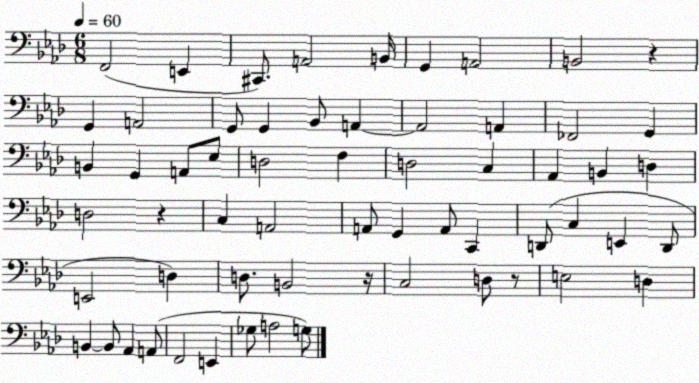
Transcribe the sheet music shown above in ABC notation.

X:1
T:
M:6/8
L:1/8
Q:1/4=60
K:Ab clef=bass
(F,,4 =E,,2 | ^C,,3/2) =A,,4 =B,,/2 | G,,2 =A,,4 | =B,,4 z2 |
G,,2 =A,,4 | G,, G,,2 B,, =A,,2- | =A,,4 =A,,2 | _F,,4 G,,2 |
=B,,2 G,,2 =A,, E, | =D,4 F,2 | =D,4 C,2 | A,,2 =B,,2 =D,2 |
=D,4 z2 | C,2 =A,,4 | =A,, G,,2 =A,, C,,2 | (=D,, C,2 =E,,2 =D,, |
=E,,4 =D,2) | =D,3/2 =B,,4 z/2 | C,4 =D, z | =E,4 =D,2 |
=B,,2- =B,, A,,2 (=A,, | F,,4 =E,,2 | _G, =A,4 =G,) |]